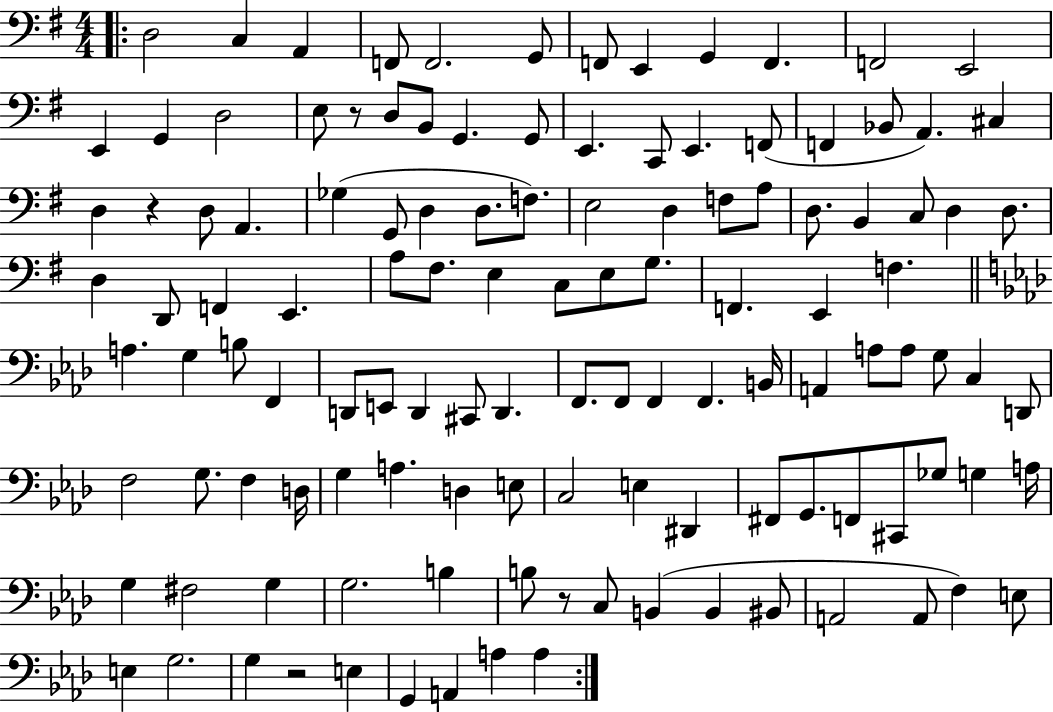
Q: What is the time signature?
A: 4/4